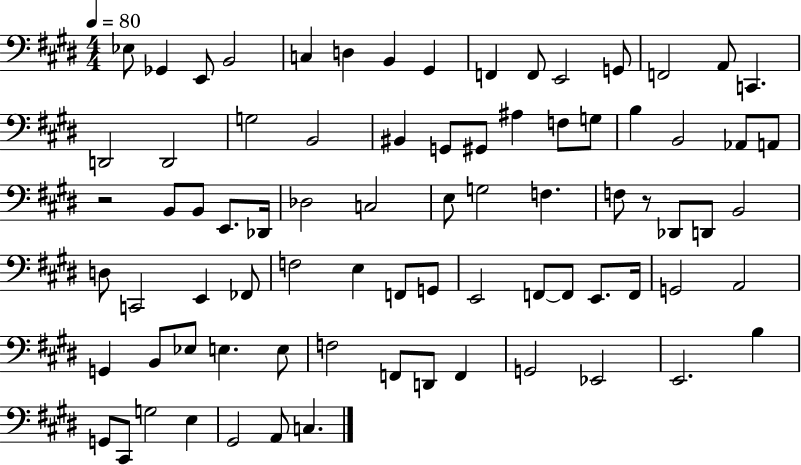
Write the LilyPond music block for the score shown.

{
  \clef bass
  \numericTimeSignature
  \time 4/4
  \key e \major
  \tempo 4 = 80
  ees8 ges,4 e,8 b,2 | c4 d4 b,4 gis,4 | f,4 f,8 e,2 g,8 | f,2 a,8 c,4. | \break d,2 d,2 | g2 b,2 | bis,4 g,8 gis,8 ais4 f8 g8 | b4 b,2 aes,8 a,8 | \break r2 b,8 b,8 e,8. des,16 | des2 c2 | e8 g2 f4. | f8 r8 des,8 d,8 b,2 | \break d8 c,2 e,4 fes,8 | f2 e4 f,8 g,8 | e,2 f,8~ f,8 e,8. f,16 | g,2 a,2 | \break g,4 b,8 ees8 e4. e8 | f2 f,8 d,8 f,4 | g,2 ees,2 | e,2. b4 | \break g,8 cis,8 g2 e4 | gis,2 a,8 c4. | \bar "|."
}